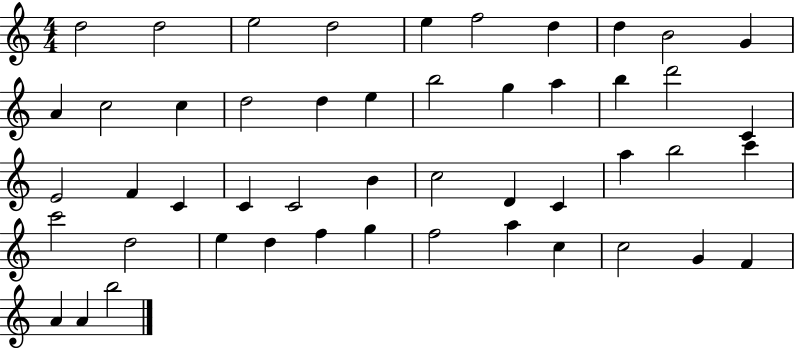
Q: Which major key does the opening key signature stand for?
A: C major